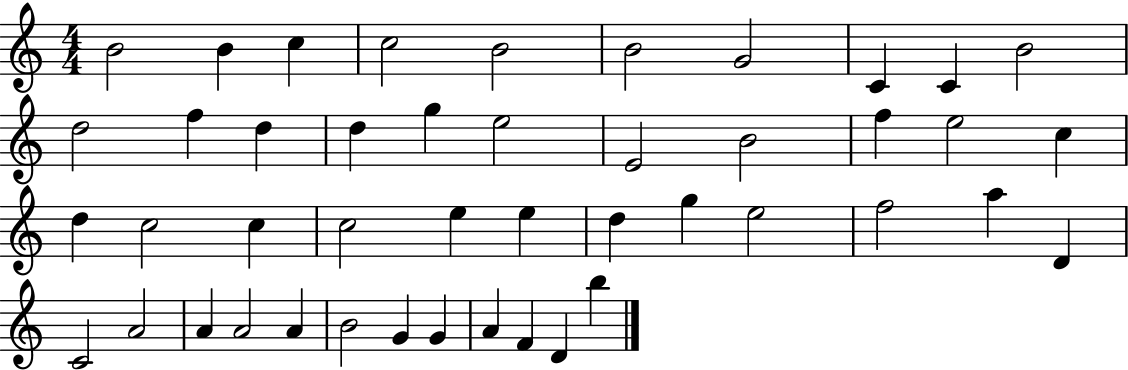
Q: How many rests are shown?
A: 0